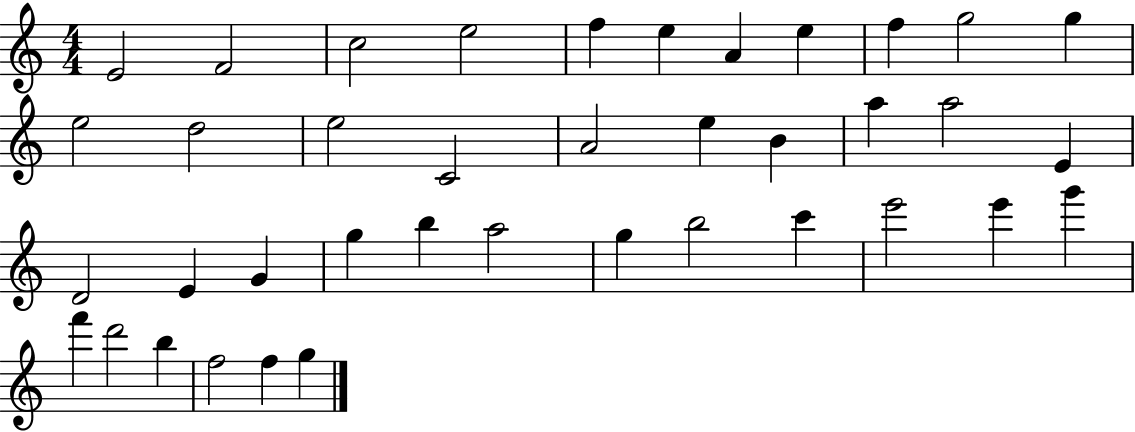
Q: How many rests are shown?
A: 0